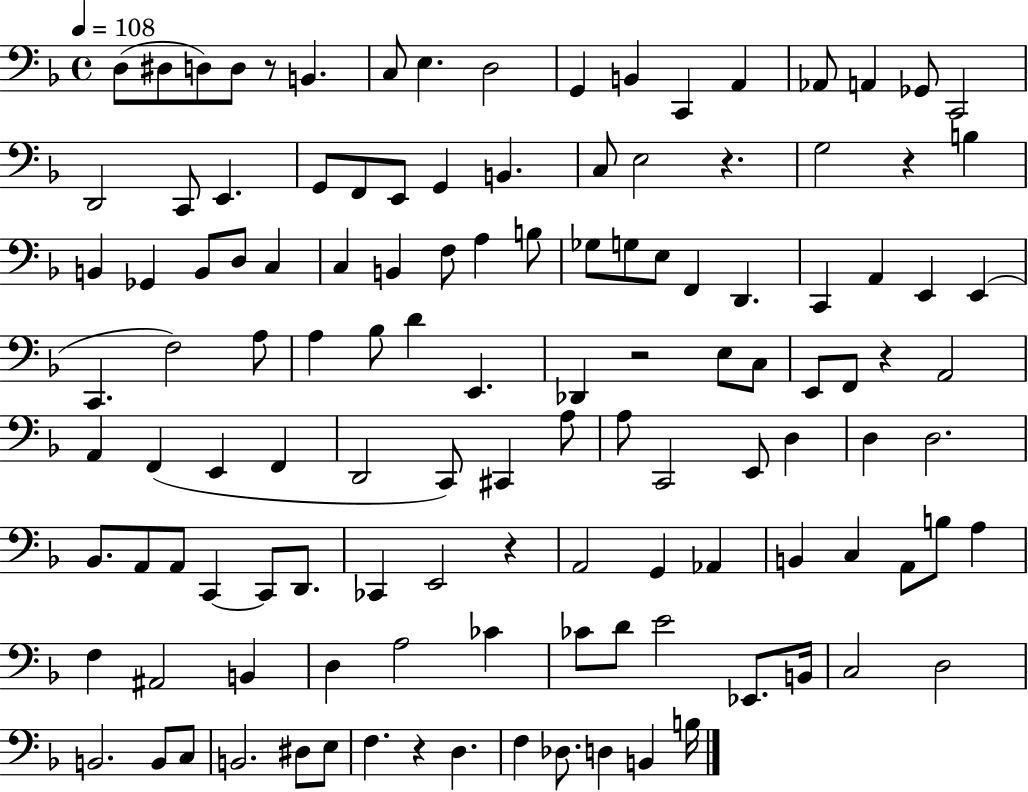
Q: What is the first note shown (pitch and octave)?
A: D3